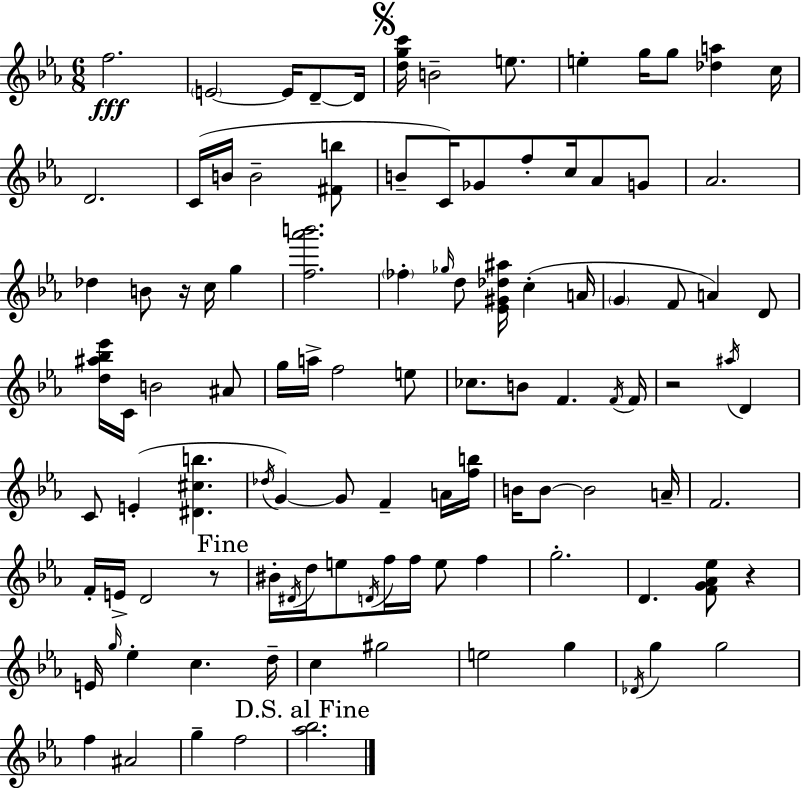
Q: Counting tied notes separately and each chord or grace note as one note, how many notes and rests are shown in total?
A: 106